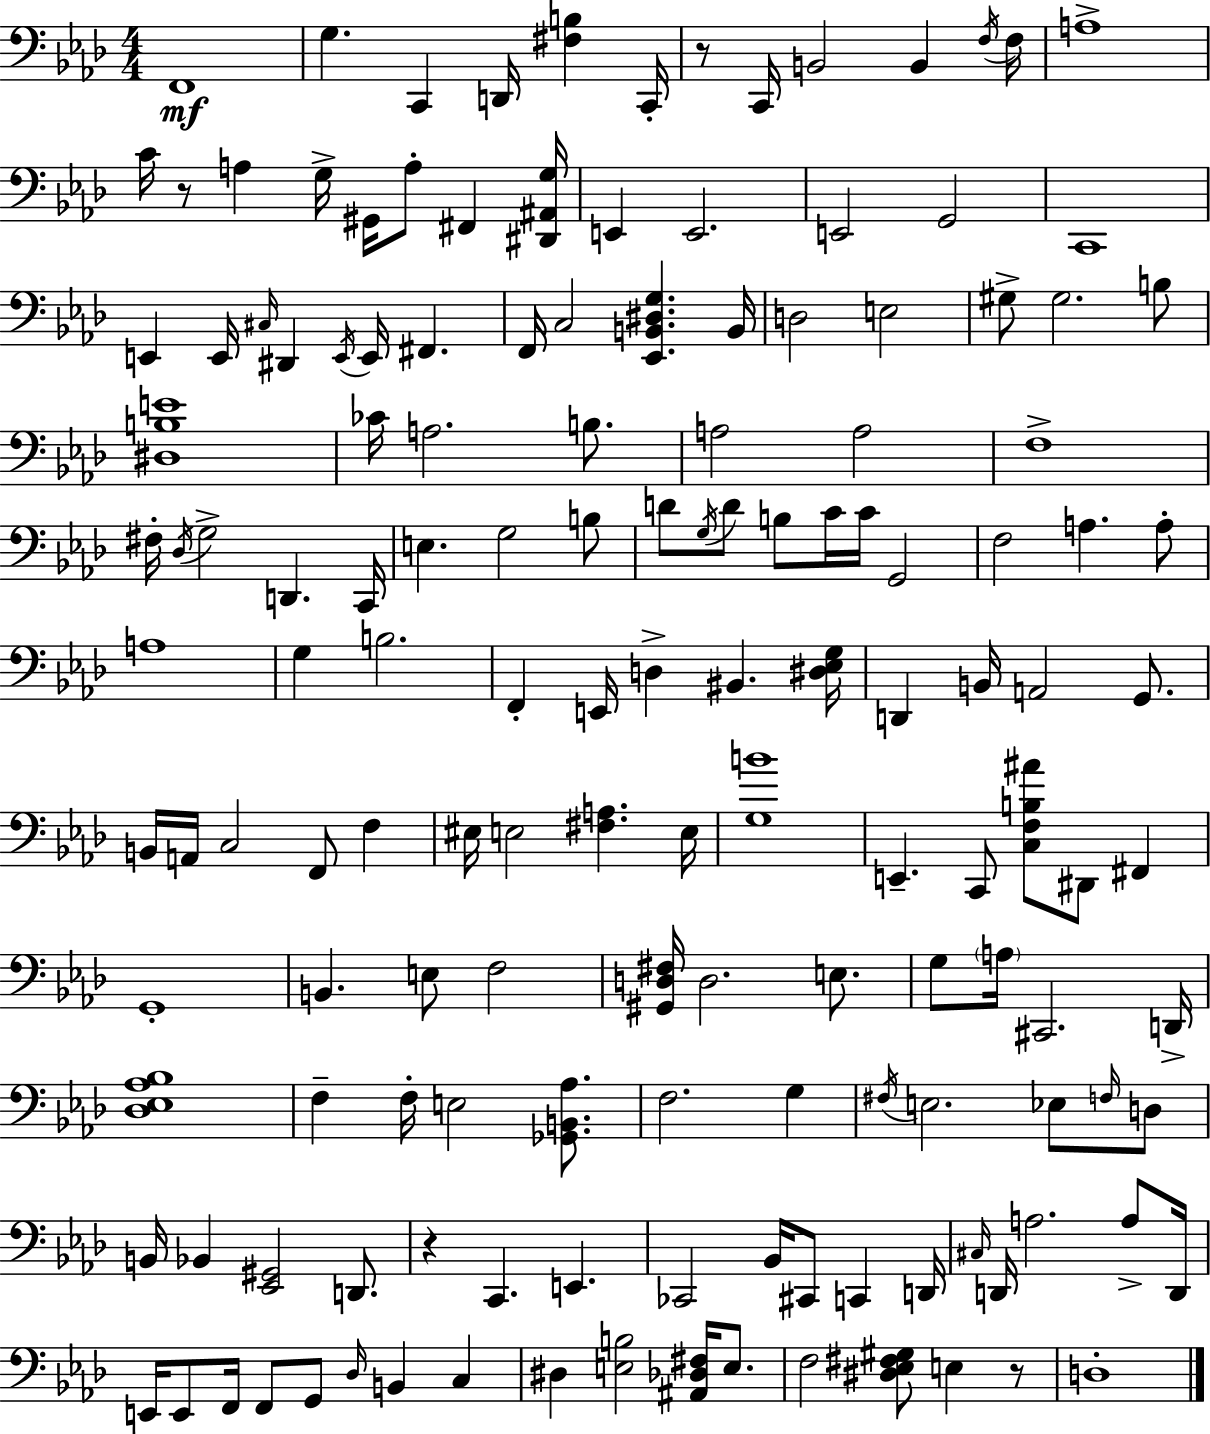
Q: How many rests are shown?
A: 4